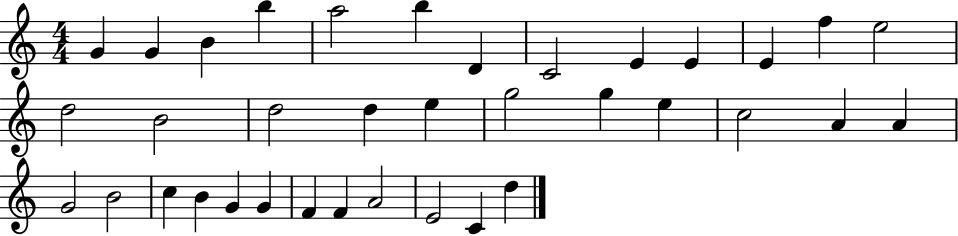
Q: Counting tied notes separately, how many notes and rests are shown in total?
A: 36